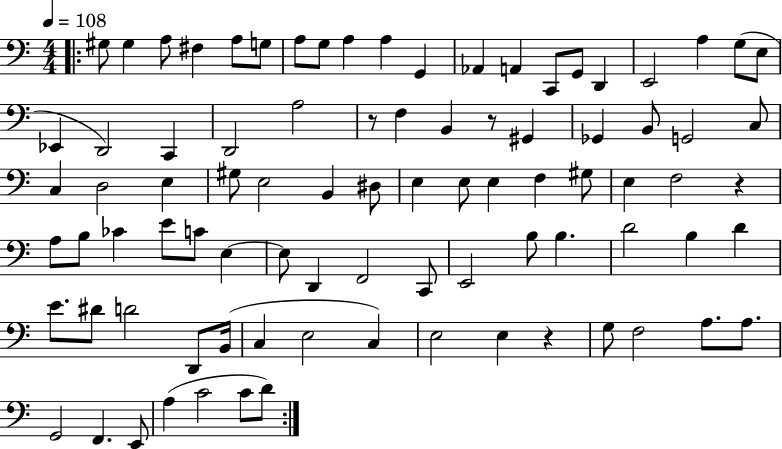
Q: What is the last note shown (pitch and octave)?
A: D4